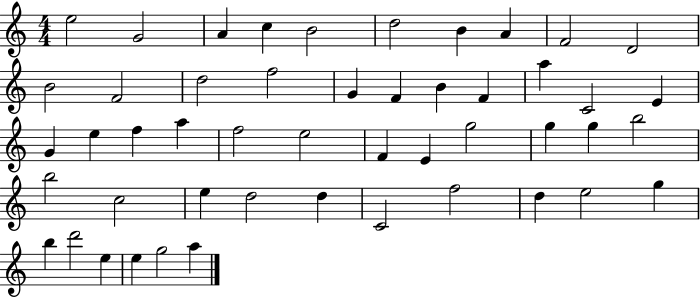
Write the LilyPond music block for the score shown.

{
  \clef treble
  \numericTimeSignature
  \time 4/4
  \key c \major
  e''2 g'2 | a'4 c''4 b'2 | d''2 b'4 a'4 | f'2 d'2 | \break b'2 f'2 | d''2 f''2 | g'4 f'4 b'4 f'4 | a''4 c'2 e'4 | \break g'4 e''4 f''4 a''4 | f''2 e''2 | f'4 e'4 g''2 | g''4 g''4 b''2 | \break b''2 c''2 | e''4 d''2 d''4 | c'2 f''2 | d''4 e''2 g''4 | \break b''4 d'''2 e''4 | e''4 g''2 a''4 | \bar "|."
}